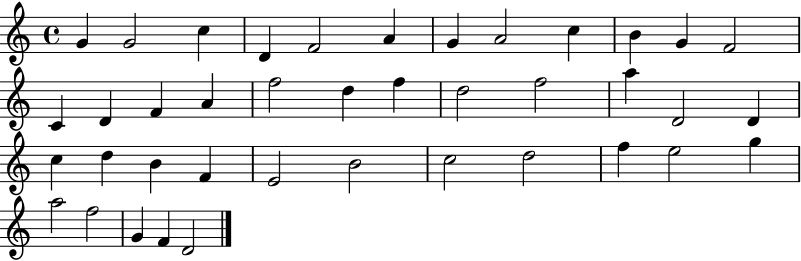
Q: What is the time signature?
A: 4/4